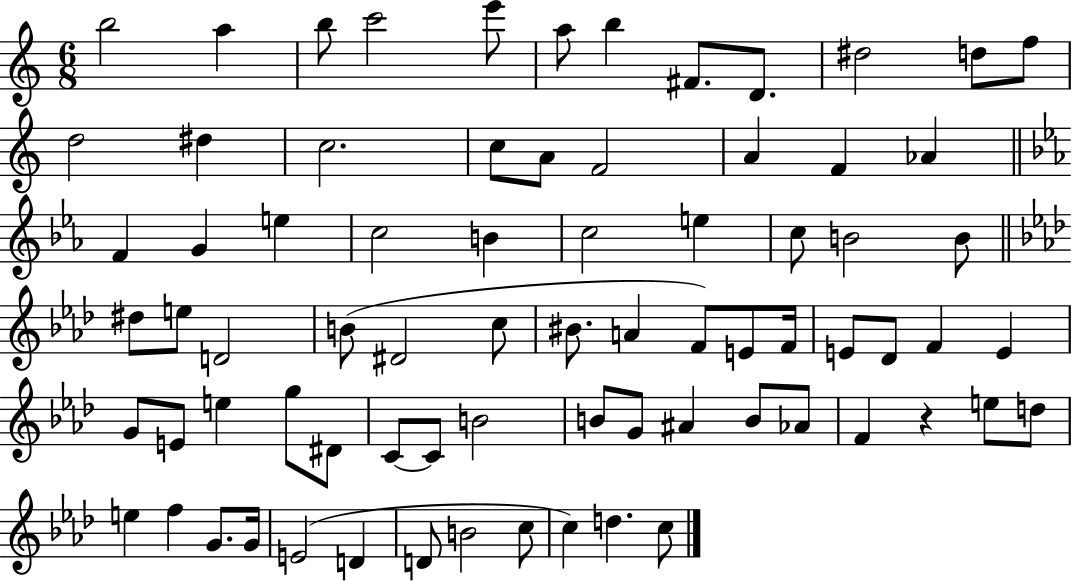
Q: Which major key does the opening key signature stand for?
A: C major